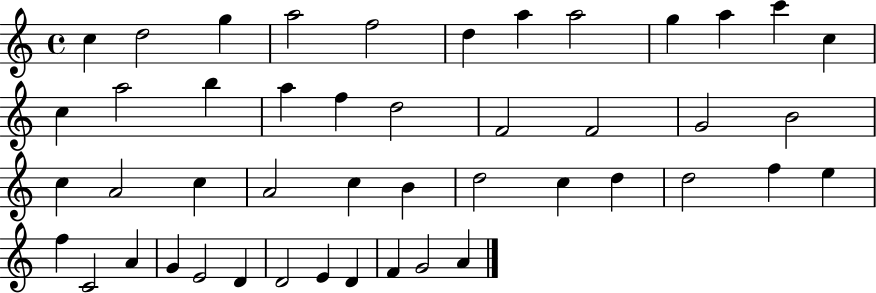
X:1
T:
M:C
L:1/8
K:C
c2 d4 g2 | a4 f4 | d2 a2 a4 | g2 a2 c'2 c2 |
c2 a4 b2 | a2 f2 d4 | F4 F4 | G4 B4 |
c2 A4 c2 | A4 c2 B2 | d4 c2 d2 | d4 f2 e2 |
f2 C4 A2 | G2 E4 D2 | D4 E2 D2 | F2 G4 A2 |]